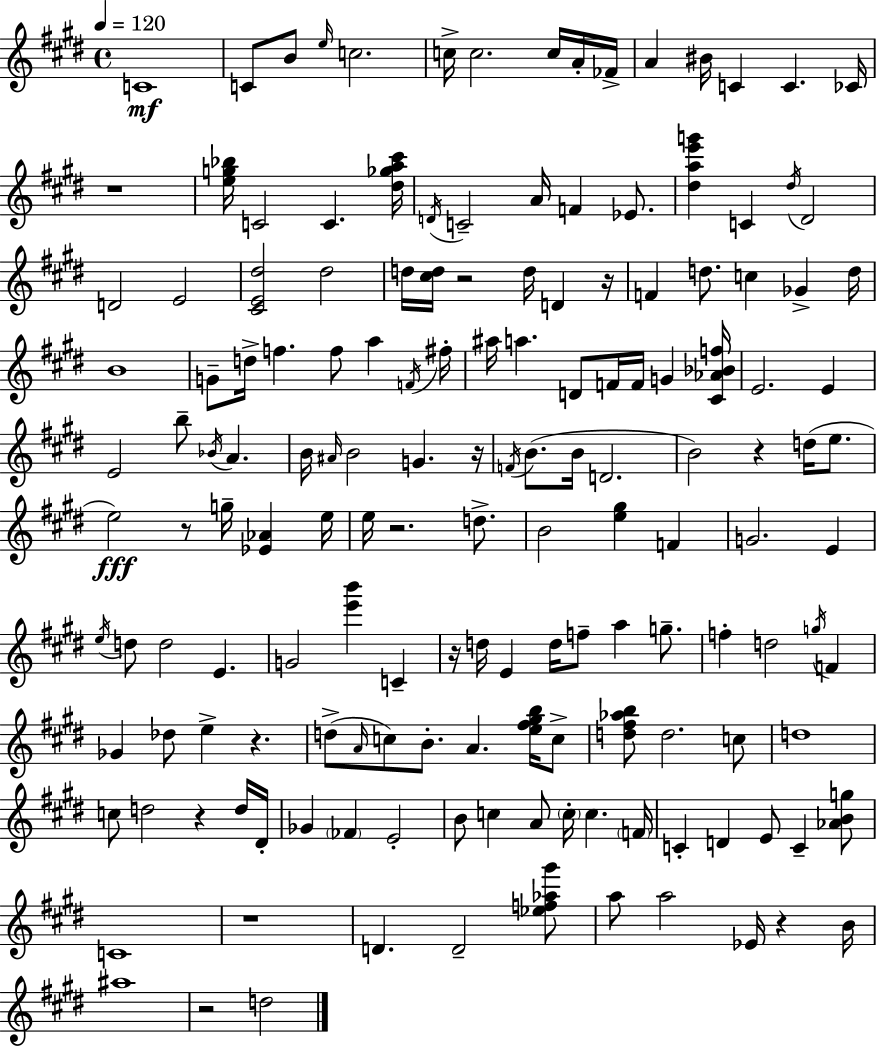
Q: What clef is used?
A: treble